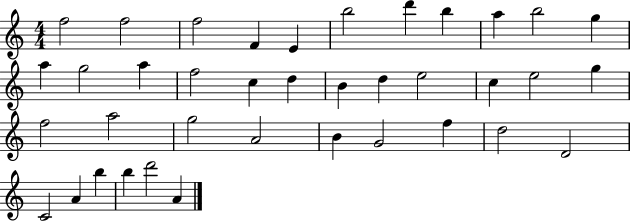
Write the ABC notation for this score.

X:1
T:
M:4/4
L:1/8
K:C
f4 f4 | f4 F2 E2 | b4 d'2 b2 | a2 b4 g2 |
a2 g4 a2 | f4 c2 d2 | B2 d2 e4 | c2 e4 g2 |
f4 a4 | g4 A4 | B2 G4 f2 | d4 D4 |
C4 A2 b2 | b2 d'4 A2 |]